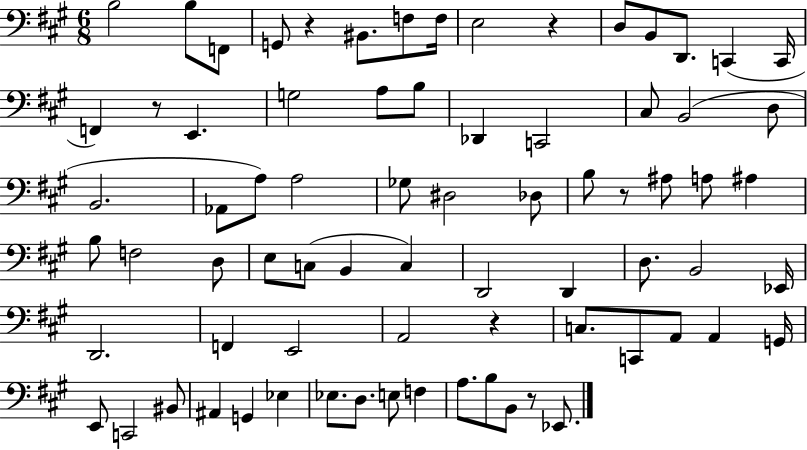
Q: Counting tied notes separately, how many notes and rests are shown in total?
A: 75